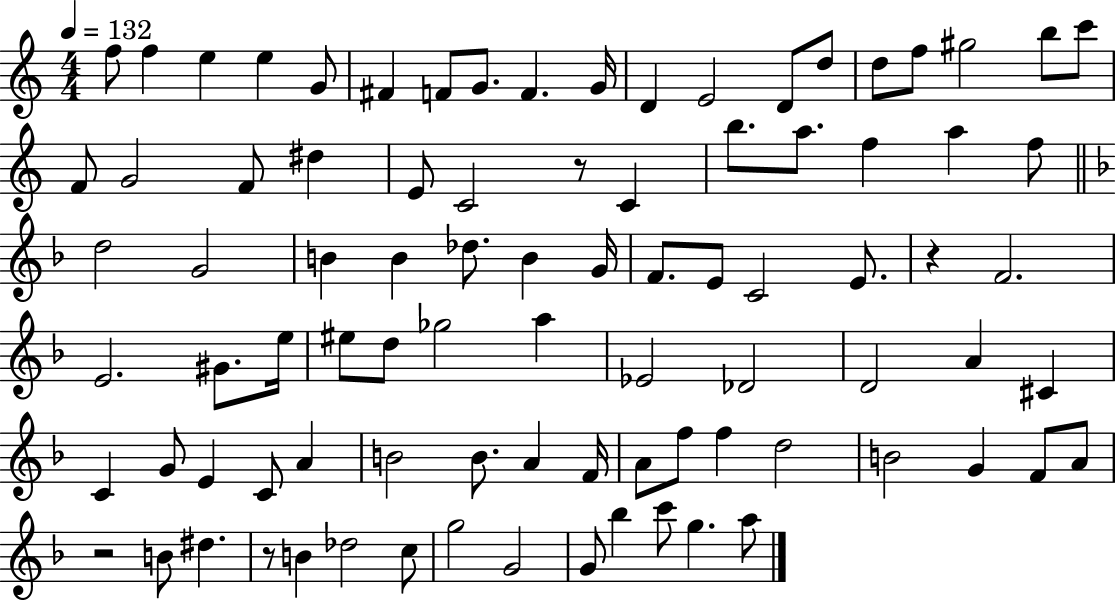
F5/e F5/q E5/q E5/q G4/e F#4/q F4/e G4/e. F4/q. G4/s D4/q E4/h D4/e D5/e D5/e F5/e G#5/h B5/e C6/e F4/e G4/h F4/e D#5/q E4/e C4/h R/e C4/q B5/e. A5/e. F5/q A5/q F5/e D5/h G4/h B4/q B4/q Db5/e. B4/q G4/s F4/e. E4/e C4/h E4/e. R/q F4/h. E4/h. G#4/e. E5/s E#5/e D5/e Gb5/h A5/q Eb4/h Db4/h D4/h A4/q C#4/q C4/q G4/e E4/q C4/e A4/q B4/h B4/e. A4/q F4/s A4/e F5/e F5/q D5/h B4/h G4/q F4/e A4/e R/h B4/e D#5/q. R/e B4/q Db5/h C5/e G5/h G4/h G4/e Bb5/q C6/e G5/q. A5/e